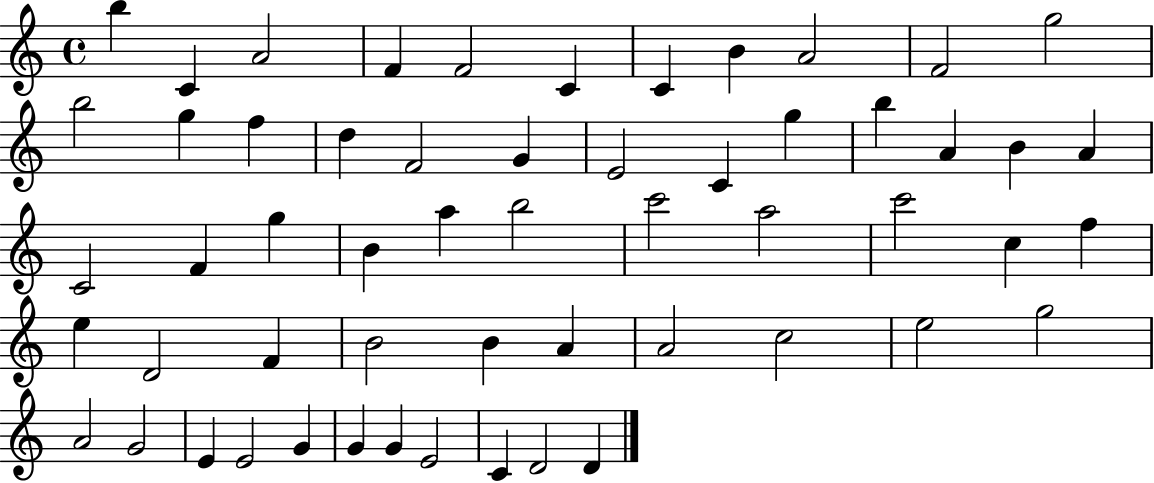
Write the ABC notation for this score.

X:1
T:
M:C
L:1/8
K:C
b2 C2 A4 | F2 F4 C2 | C2 B2 A4 | F4 g4 |
b4 g2 f2 | d2 F4 G2 | E4 C2 g2 | b2 A2 B2 A2 |
C4 F2 g2 | B2 a2 b4 | c'4 a4 | c'4 c2 f2 |
e2 D4 F2 | B4 B2 A2 | A4 c4 | e4 g4 |
A4 G4 | E2 E4 G2 | G2 G2 E4 | C2 D4 D2 |]